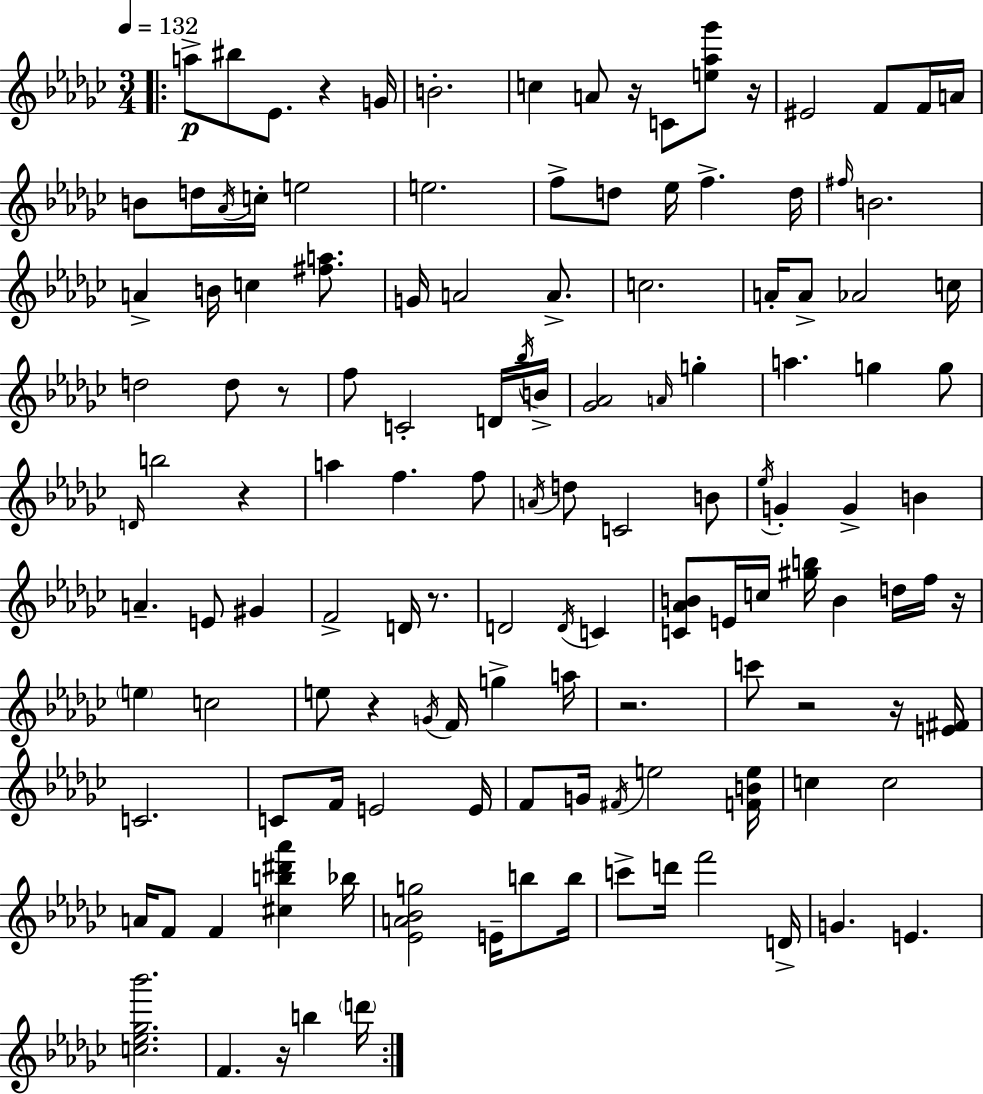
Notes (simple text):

A5/e B#5/e Eb4/e. R/q G4/s B4/h. C5/q A4/e R/s C4/e [E5,Ab5,Gb6]/e R/s E#4/h F4/e F4/s A4/s B4/e D5/s {Ab4/s} C5/s E5/h E5/h. F5/e D5/e Eb5/s F5/q. D5/s {F#5/s} B4/h. A4/q B4/s C5/q [F#5,A5]/e. G4/s A4/h A4/e. C5/h. A4/s A4/e Ab4/h C5/s D5/h D5/e R/e F5/e C4/h D4/s {Bb5/s} B4/s [Gb4,Ab4]/h {A4/s} G5/q A5/q. G5/q G5/e {D4/s} B5/h R/q A5/q F5/q. F5/e {A4/s} D5/e C4/h B4/e {Eb5/s} G4/q G4/q B4/q A4/q. E4/e G#4/q F4/h D4/s R/e. D4/h {D4/s} C4/q [C4,Ab4,B4]/e E4/s C5/s [G#5,B5]/s B4/q D5/s F5/s R/s E5/q C5/h E5/e R/q {G4/s} F4/s G5/q A5/s R/h. C6/e R/h R/s [E4,F#4]/s C4/h. C4/e F4/s E4/h E4/s F4/e G4/s {F#4/s} E5/h [F4,B4,E5]/s C5/q C5/h A4/s F4/e F4/q [C#5,B5,D#6,Ab6]/q Bb5/s [Eb4,A4,Bb4,G5]/h E4/s B5/e B5/s C6/e D6/s F6/h D4/s G4/q. E4/q. [C5,Eb5,Gb5,Bb6]/h. F4/q. R/s B5/q D6/s